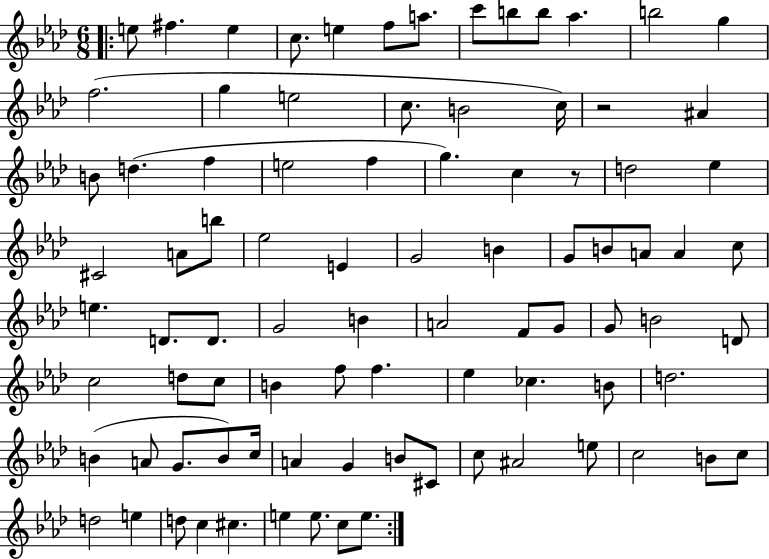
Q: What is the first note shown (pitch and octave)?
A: E5